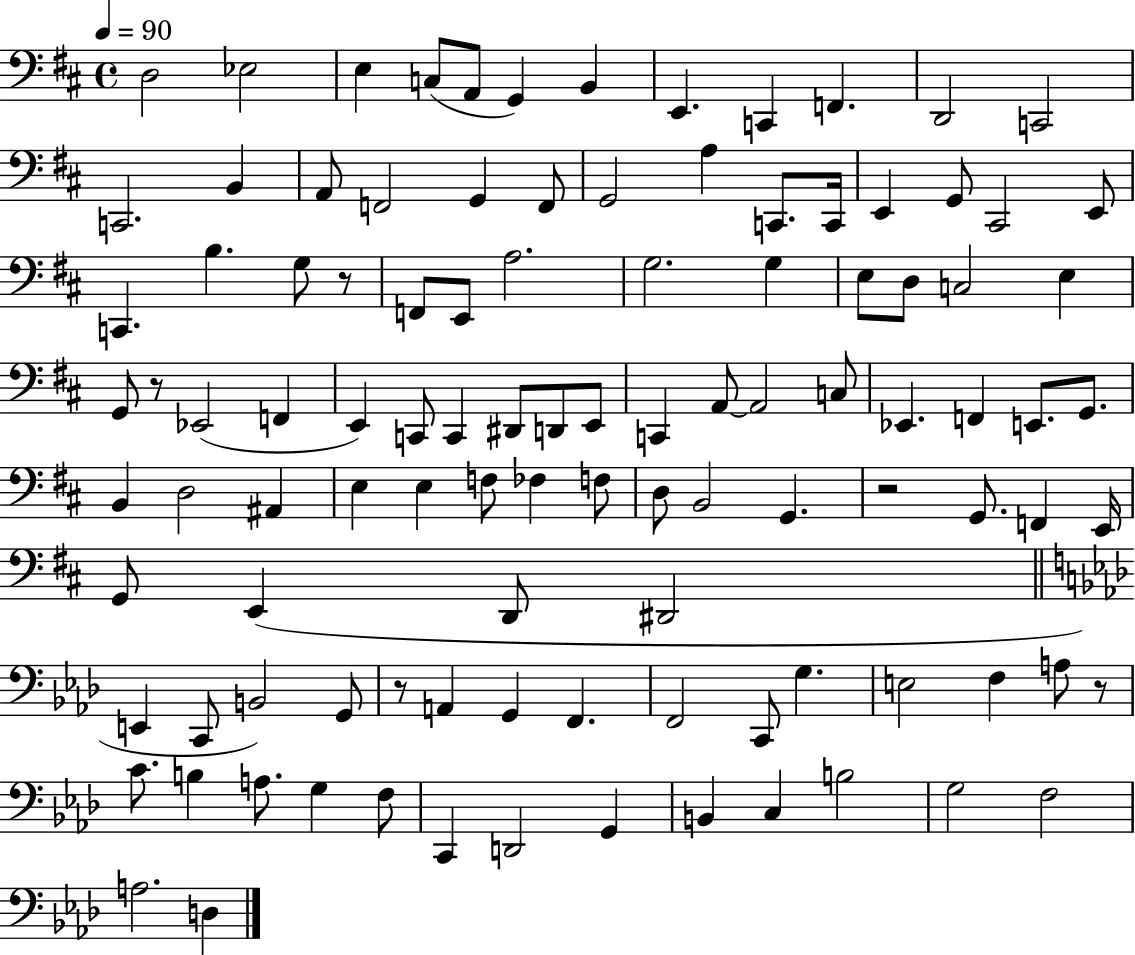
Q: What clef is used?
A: bass